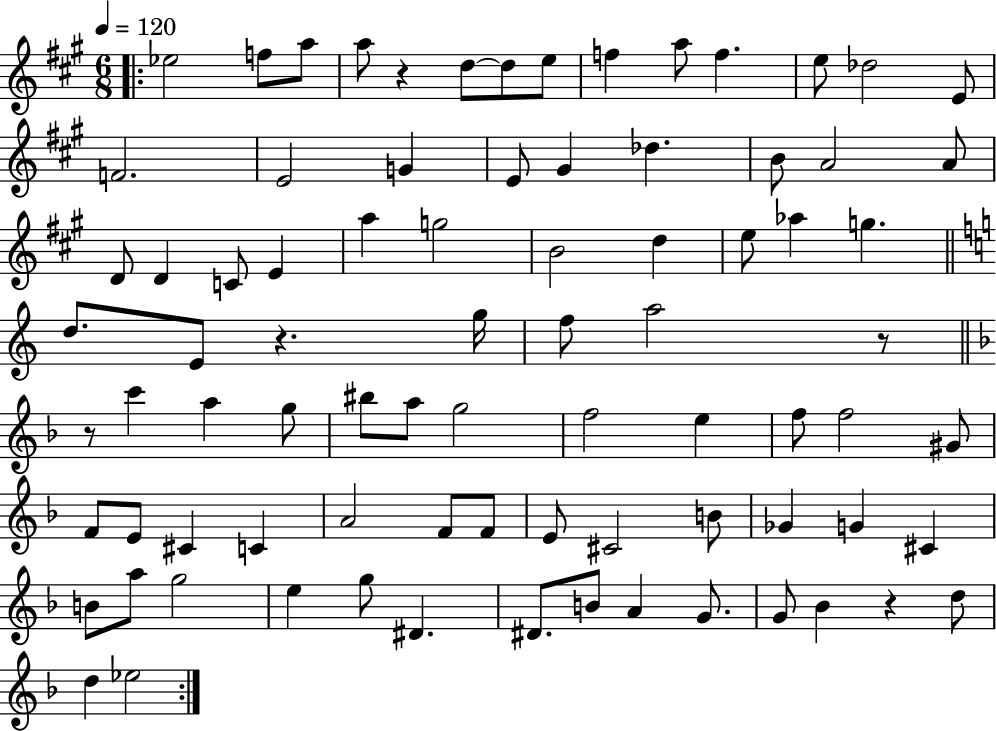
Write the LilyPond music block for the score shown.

{
  \clef treble
  \numericTimeSignature
  \time 6/8
  \key a \major
  \tempo 4 = 120
  \repeat volta 2 { \bar ".|:" ees''2 f''8 a''8 | a''8 r4 d''8~ d''8 e''8 | f''4 a''8 f''4. | e''8 des''2 e'8 | \break f'2. | e'2 g'4 | e'8 gis'4 des''4. | b'8 a'2 a'8 | \break d'8 d'4 c'8 e'4 | a''4 g''2 | b'2 d''4 | e''8 aes''4 g''4. | \break \bar "||" \break \key c \major d''8. e'8 r4. g''16 | f''8 a''2 r8 | \bar "||" \break \key d \minor r8 c'''4 a''4 g''8 | bis''8 a''8 g''2 | f''2 e''4 | f''8 f''2 gis'8 | \break f'8 e'8 cis'4 c'4 | a'2 f'8 f'8 | e'8 cis'2 b'8 | ges'4 g'4 cis'4 | \break b'8 a''8 g''2 | e''4 g''8 dis'4. | dis'8. b'8 a'4 g'8. | g'8 bes'4 r4 d''8 | \break d''4 ees''2 | }
}